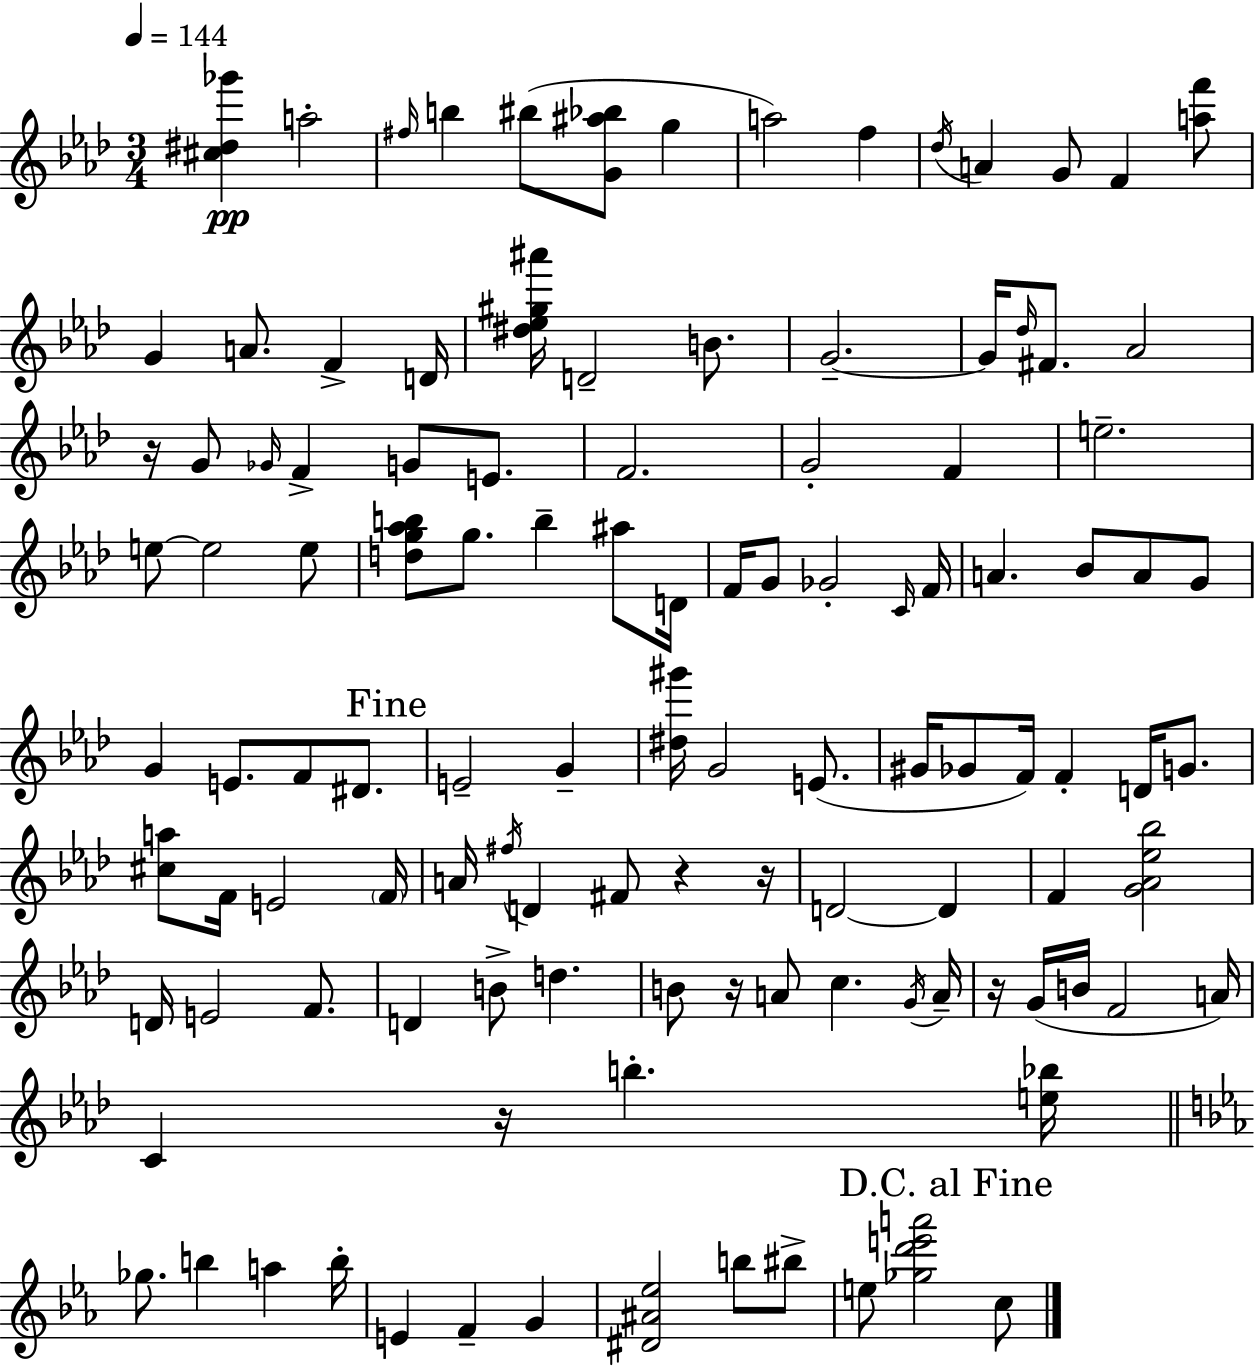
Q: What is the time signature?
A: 3/4